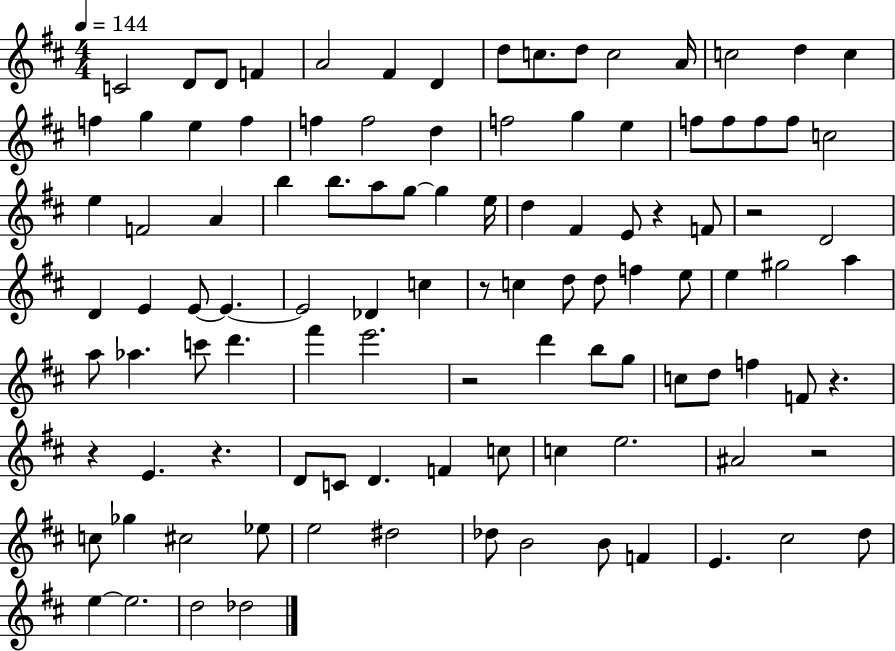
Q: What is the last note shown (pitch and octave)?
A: Db5